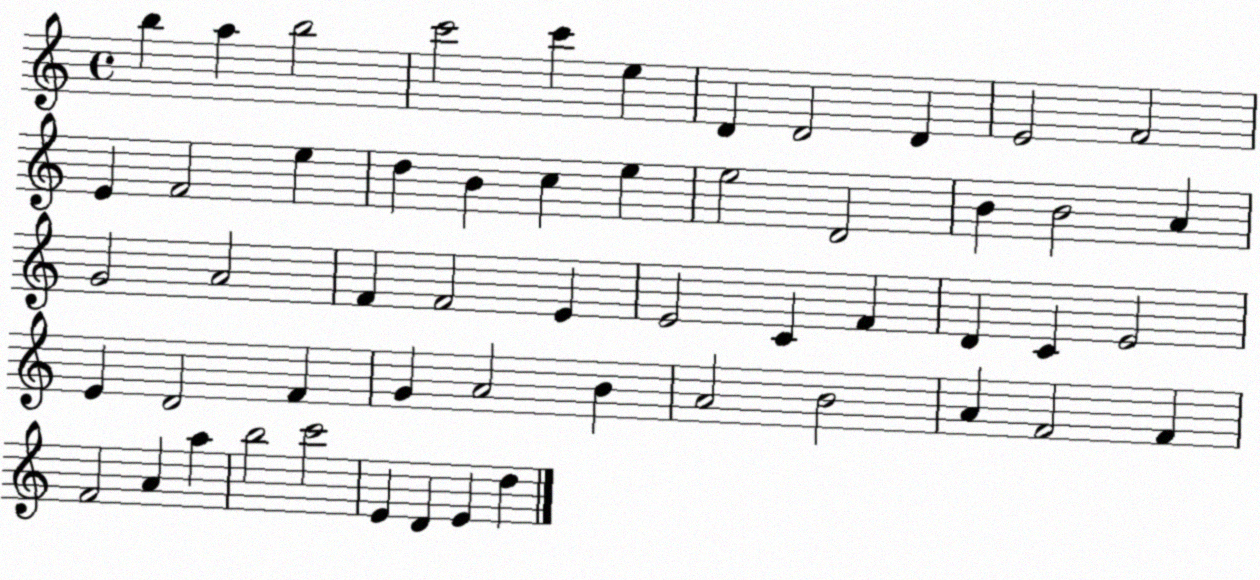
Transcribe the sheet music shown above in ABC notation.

X:1
T:
M:C
L:1/8
K:C
b2 a2 b4 | c'4 c'2 e2 | D2 D4 D2 | E4 F4 |
E2 F4 e2 | d2 B2 c2 e2 | e4 D4 | B2 B4 A2 |
G4 A4 | F2 F4 E2 | E4 C2 F2 | D2 C2 E4 |
E2 D4 F2 | G2 A4 B2 | A4 B4 | A2 F4 F2 |
F4 A2 a2 | b4 c'4 | E2 D2 E2 d2 |]